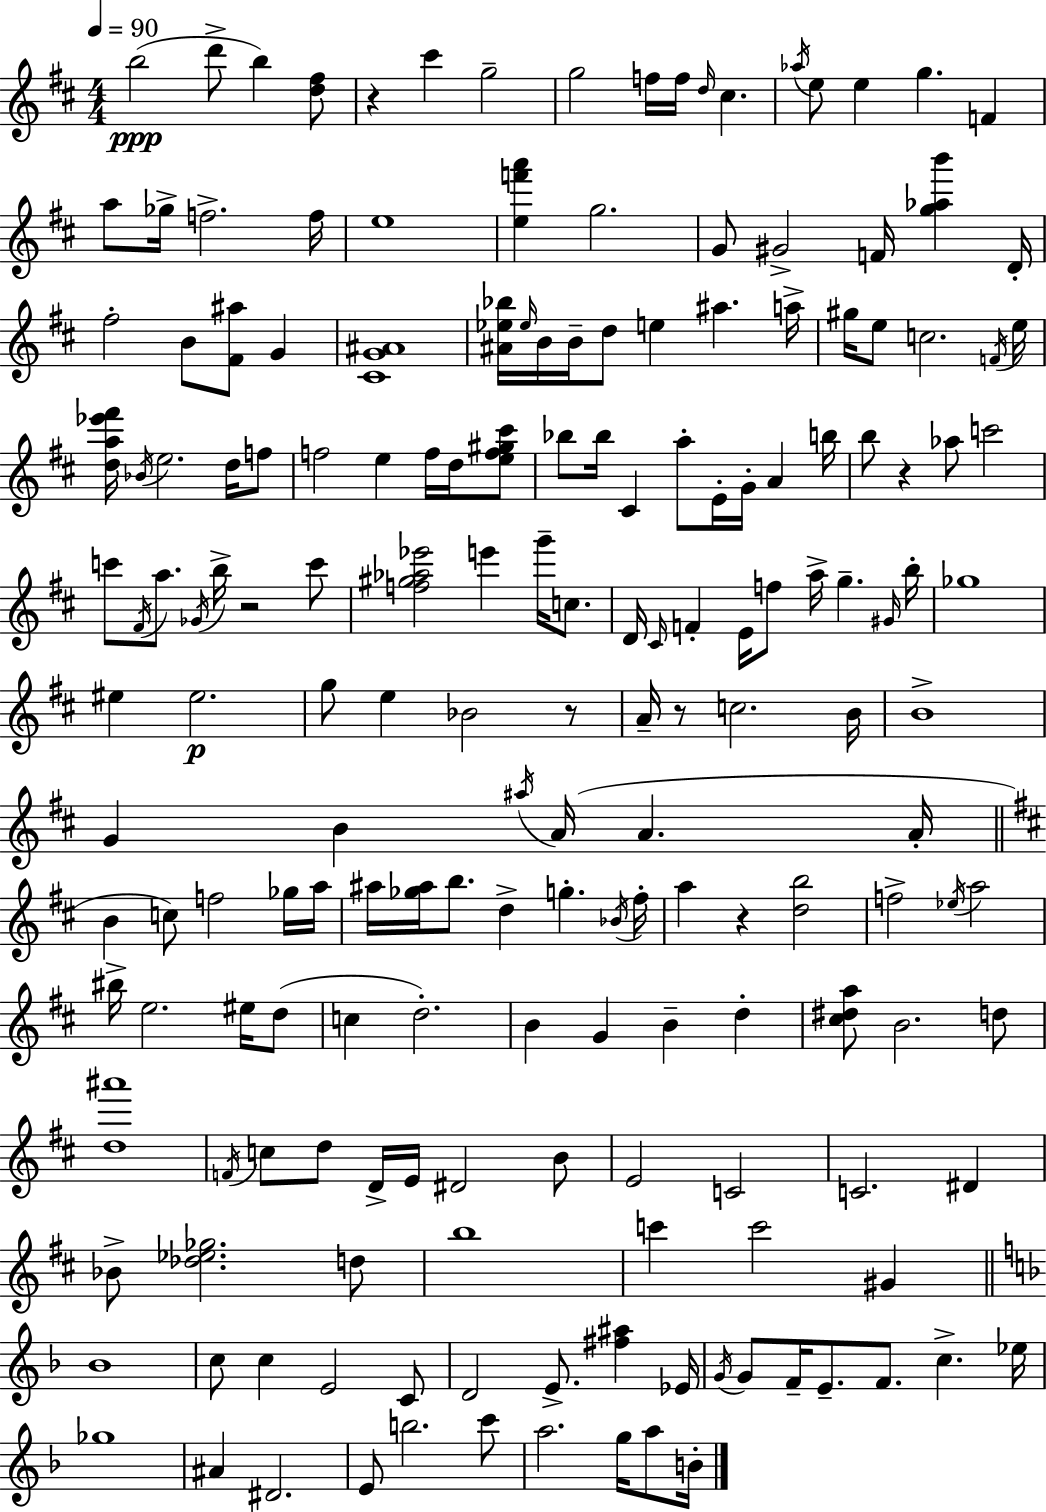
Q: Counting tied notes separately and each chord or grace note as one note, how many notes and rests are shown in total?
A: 183